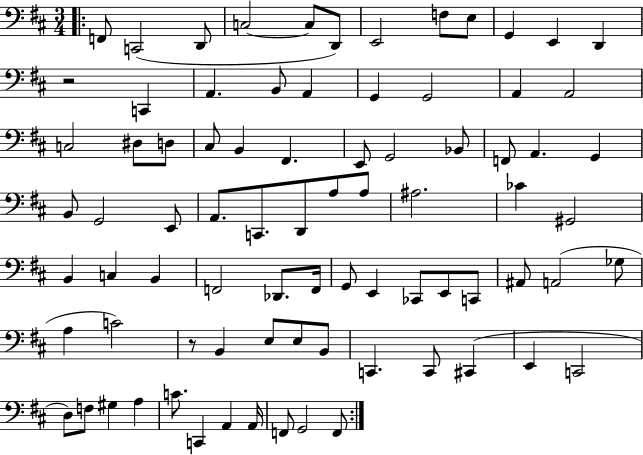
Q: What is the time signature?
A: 3/4